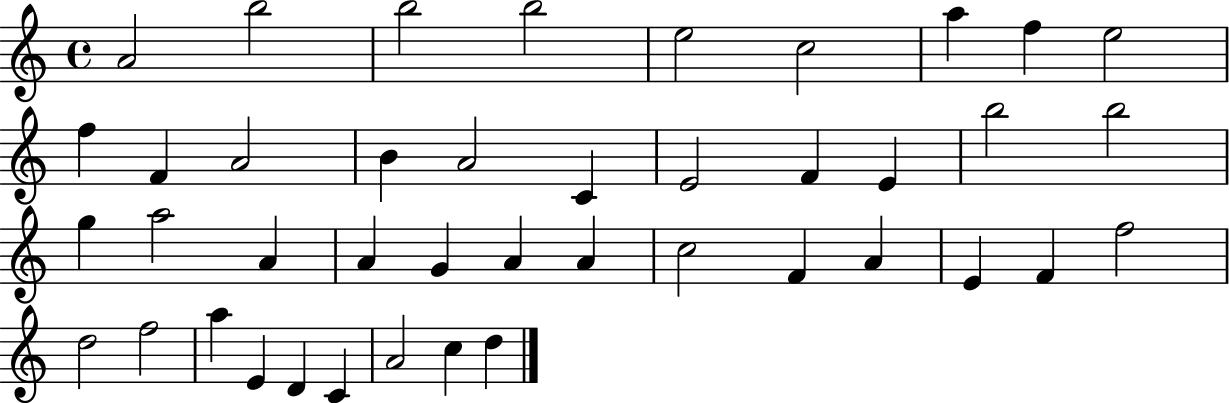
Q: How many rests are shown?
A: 0